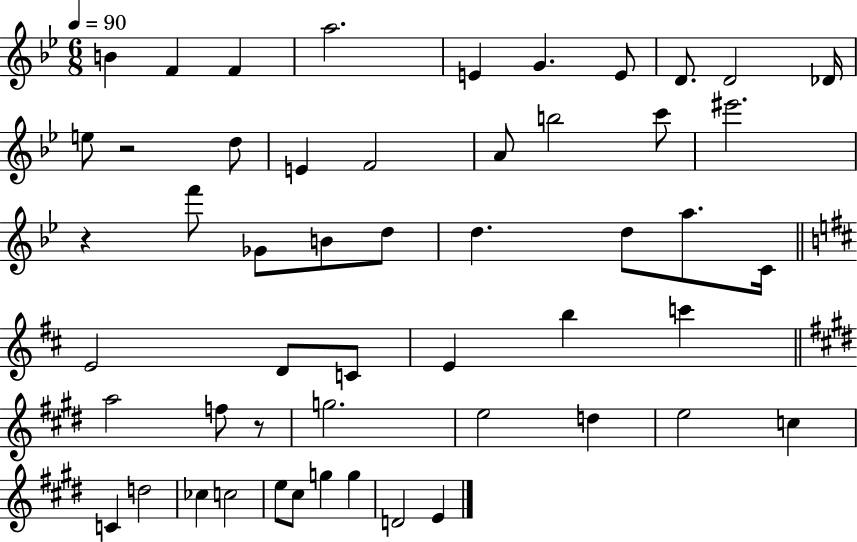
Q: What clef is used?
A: treble